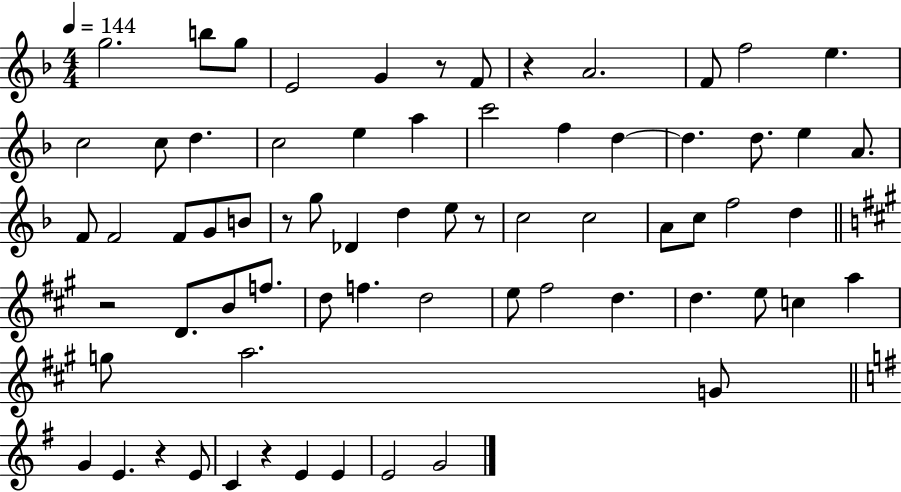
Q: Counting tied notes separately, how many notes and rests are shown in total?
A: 69